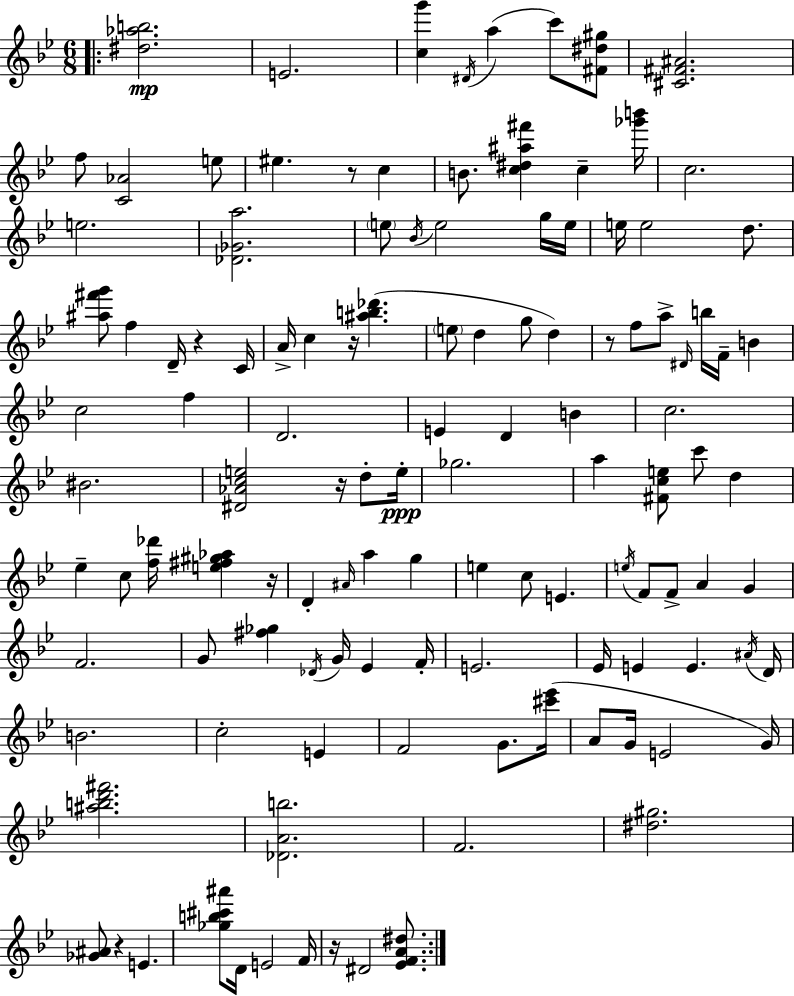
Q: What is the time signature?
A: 6/8